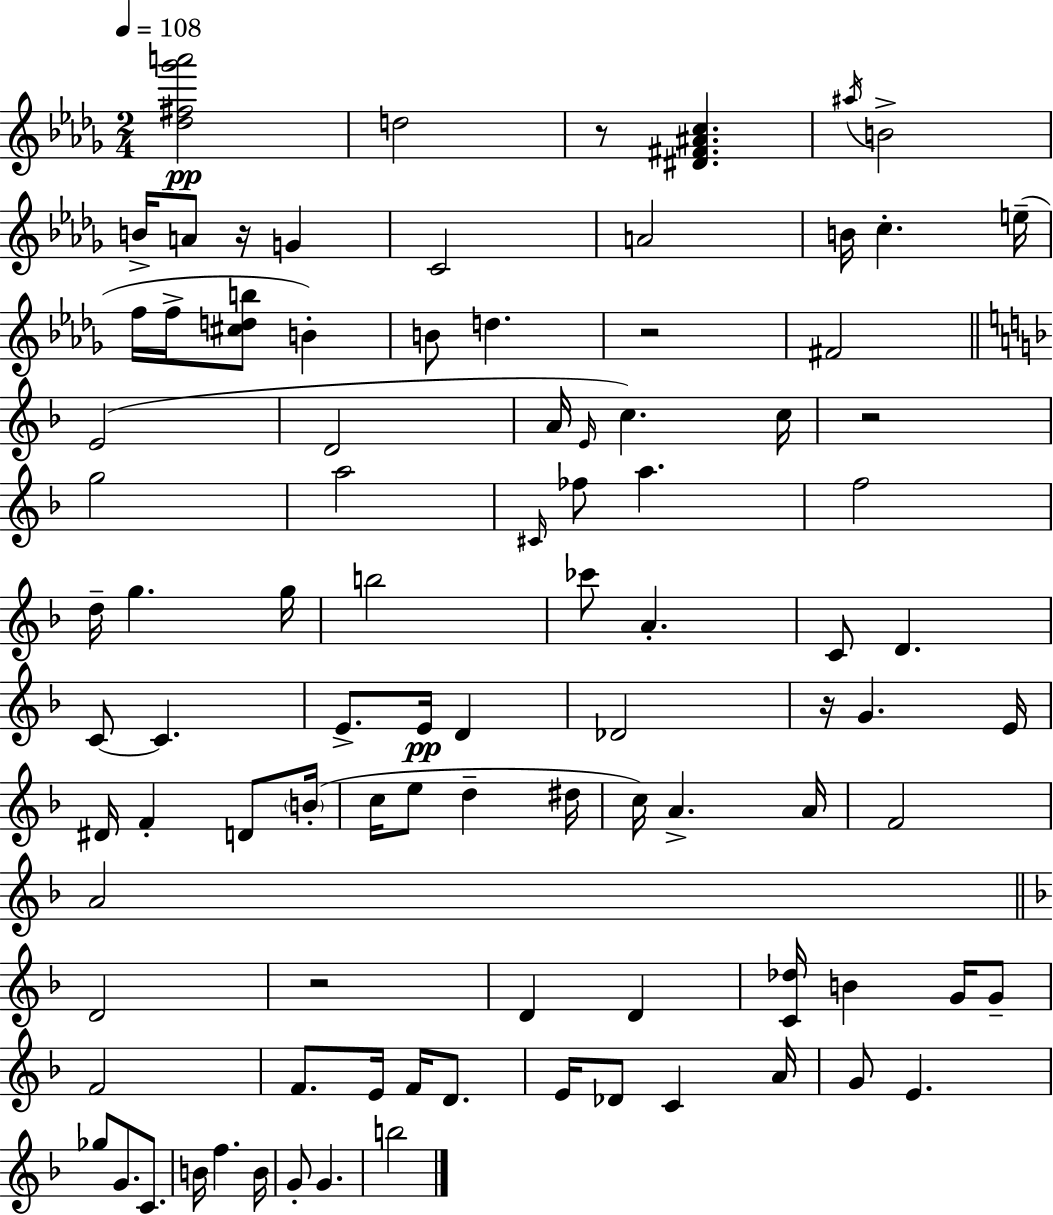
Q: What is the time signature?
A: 2/4